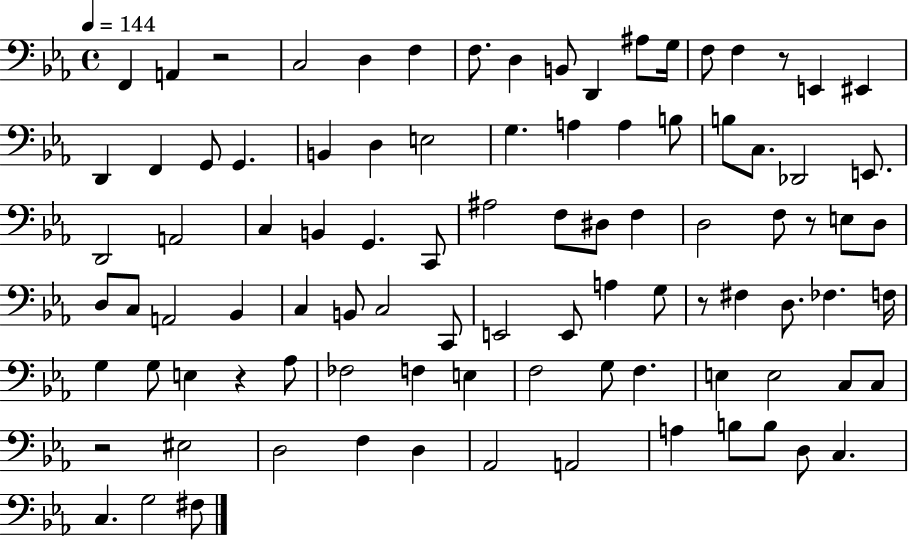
F2/q A2/q R/h C3/h D3/q F3/q F3/e. D3/q B2/e D2/q A#3/e G3/s F3/e F3/q R/e E2/q E#2/q D2/q F2/q G2/e G2/q. B2/q D3/q E3/h G3/q. A3/q A3/q B3/e B3/e C3/e. Db2/h E2/e. D2/h A2/h C3/q B2/q G2/q. C2/e A#3/h F3/e D#3/e F3/q D3/h F3/e R/e E3/e D3/e D3/e C3/e A2/h Bb2/q C3/q B2/e C3/h C2/e E2/h E2/e A3/q G3/e R/e F#3/q D3/e. Fb3/q. F3/s G3/q G3/e E3/q R/q Ab3/e Fb3/h F3/q E3/q F3/h G3/e F3/q. E3/q E3/h C3/e C3/e R/h E#3/h D3/h F3/q D3/q Ab2/h A2/h A3/q B3/e B3/e D3/e C3/q. C3/q. G3/h F#3/e